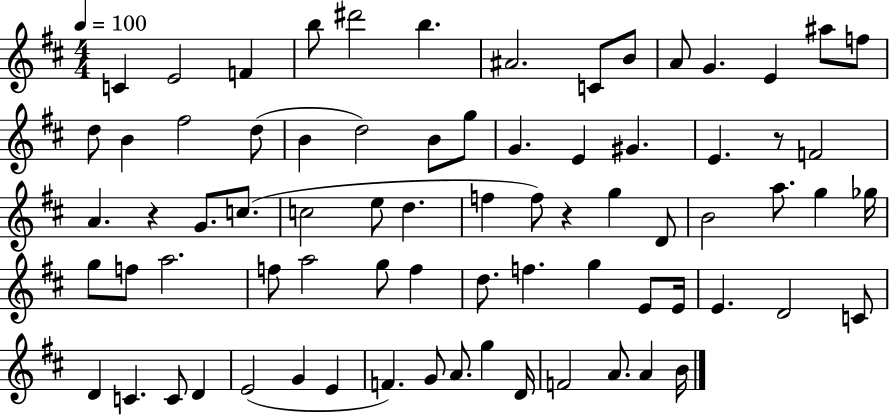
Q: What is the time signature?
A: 4/4